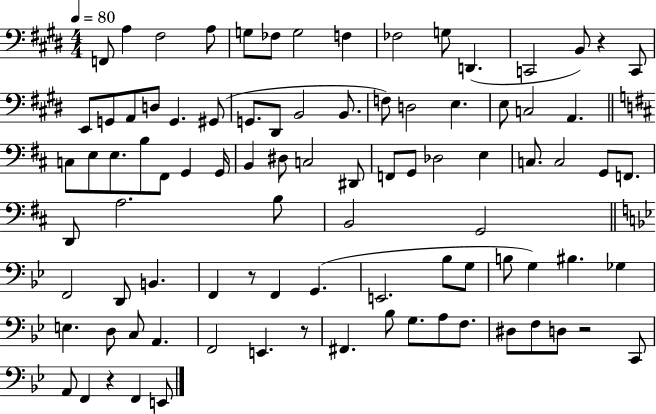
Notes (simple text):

F2/e A3/q F#3/h A3/e G3/e Fb3/e G3/h F3/q Fb3/h G3/e D2/q. C2/h B2/e R/q C2/e E2/e G2/e A2/e D3/e G2/q. G#2/e G2/e. D#2/e B2/h B2/e. F3/e D3/h E3/q. E3/e C3/h A2/q. C3/e E3/e E3/e. B3/e F#2/e G2/q G2/s B2/q D#3/e C3/h D#2/e F2/e G2/e Db3/h E3/q C3/e. C3/h G2/e F2/e. D2/e A3/h. B3/e B2/h G2/h F2/h D2/e B2/q. F2/q R/e F2/q G2/q. E2/h. Bb3/e G3/e B3/e G3/q B#3/q. Gb3/q E3/q. D3/e C3/e A2/q. F2/h E2/q. R/e F#2/q. Bb3/e G3/e. A3/e F3/e. D#3/e F3/e D3/e R/h C2/e A2/e F2/q R/q F2/q E2/e